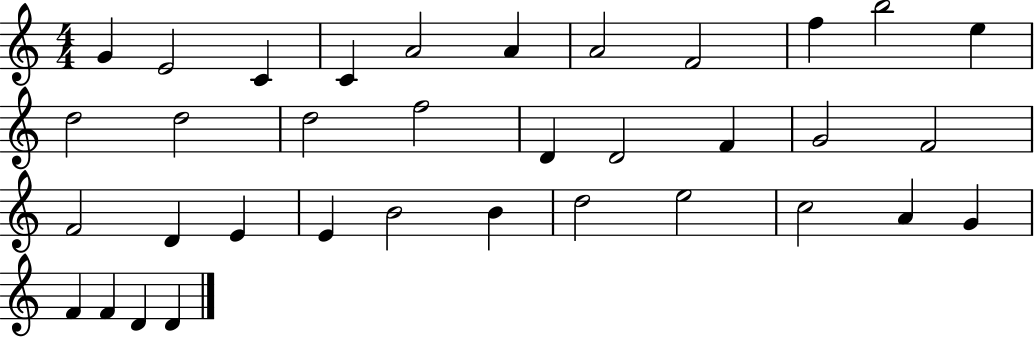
X:1
T:
M:4/4
L:1/8
K:C
G2 E4 C2 | C2 A4 A2 | A4 F4 | f2 b4 e2 |
d4 d4 | d4 f4 | D2 D4 F2 | G4 F4 |
F4 D2 E2 | E2 B4 B2 | d4 e4 | c4 A2 G2 |
F2 F2 D2 D2 |]